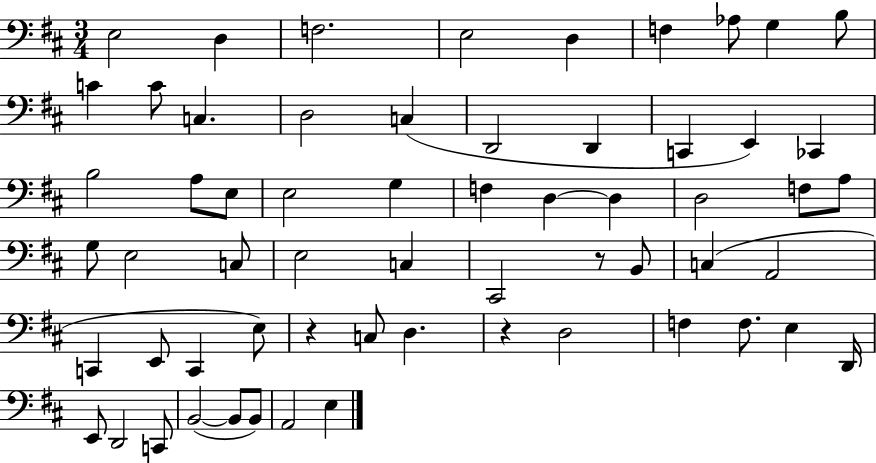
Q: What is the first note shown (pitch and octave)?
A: E3